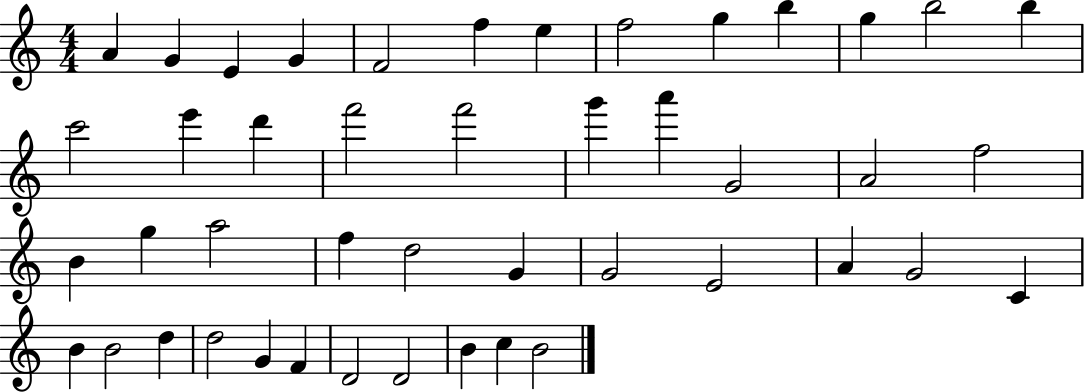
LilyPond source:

{
  \clef treble
  \numericTimeSignature
  \time 4/4
  \key c \major
  a'4 g'4 e'4 g'4 | f'2 f''4 e''4 | f''2 g''4 b''4 | g''4 b''2 b''4 | \break c'''2 e'''4 d'''4 | f'''2 f'''2 | g'''4 a'''4 g'2 | a'2 f''2 | \break b'4 g''4 a''2 | f''4 d''2 g'4 | g'2 e'2 | a'4 g'2 c'4 | \break b'4 b'2 d''4 | d''2 g'4 f'4 | d'2 d'2 | b'4 c''4 b'2 | \break \bar "|."
}